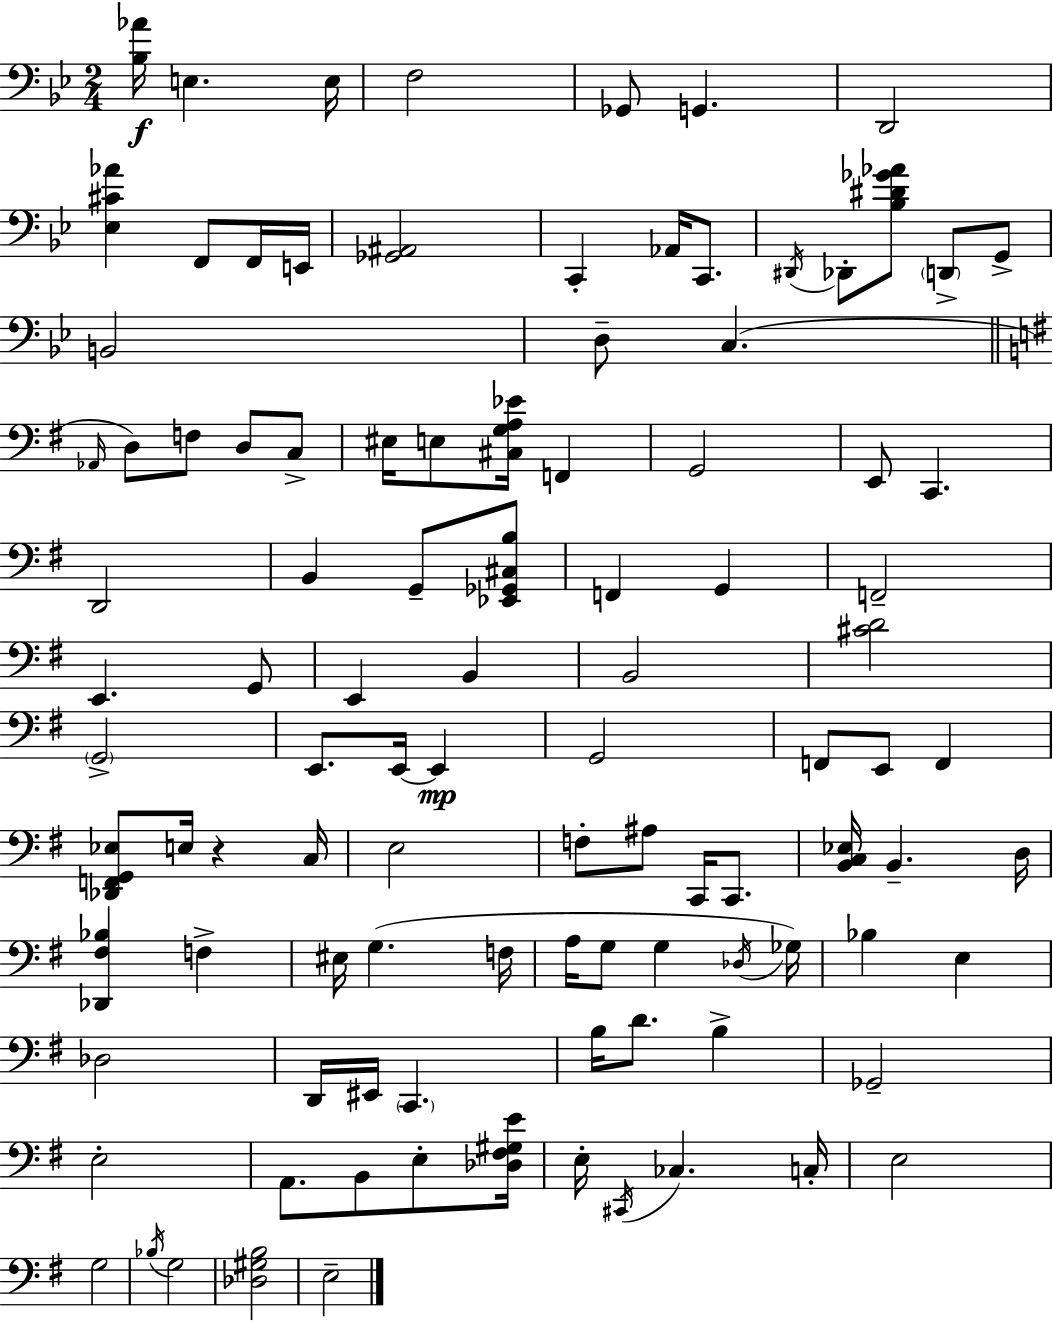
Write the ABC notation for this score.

X:1
T:
M:2/4
L:1/8
K:Gm clef=bass
!f![B,_A]/2 =E,3 =E,/2 | F,4 | _G,, =G,,3 | D,,4 |
[E,^C_A]2 F,, F,,/2 =E,,/2 | [_G,,^A,,]4 | .C,,2 _A,,/2 C,,3/2 | {/^D,,/2} ._D,, [B,^D_G_A] !accent!=D,, !accent!=G,, |
=B,,4 | !tenuto!D, (C,3 ||
K:G clef=bass
{_A,,/2} D,) =F, D, !accent!C, | ^E,/2 =E, [^C,G,A,_E]/2 =F,,2 | G,,4 | E,, C,,3 |
D,,4 | B,,2 !tenuto!G,, [_E,,_G,,^C,B,] | =F,,2 G,,2 | !tenuto!=F,,4 |
E,,3 G,, | E,,2 B,,2 | B,,4 | [^CD]4 |
!accent!G,,4 | E,,3/2 E,,/2- !mp!E,,2 | G,,4 | =F,, E,, =F,,2 |
[_D,,=F,,G,,_E,] =E,/2 z2 C,/2 | E,4 | .=F, ^A, C,,/2 C,,3/2 | [B,,C,_E,]/2 !tenuto!B,,3 D,/2 |
[_D,,F,_B,]2 !accent!=F,2 | ^E,/2 (G,3 =F,/2 | A,/2 G, G,2 {/_D,/2} _G,/2) | _B,2 E,2 |
_D,4 | D,,/2 ^E,,/2 C,,3 | B,/2 D3/2 !accent!B,2 | !tenuto!_G,,4 |
.E,4 | A,,3/2 B,, .E, [_D,F,^G,E]/2 | .E,/2 {/^C,,/2} _C,3 .=C,/2 | E,4 |
G,4 | {/_B,/2} G,4 | [_D,^G,B,]4 | !tenuto!E,4 |]